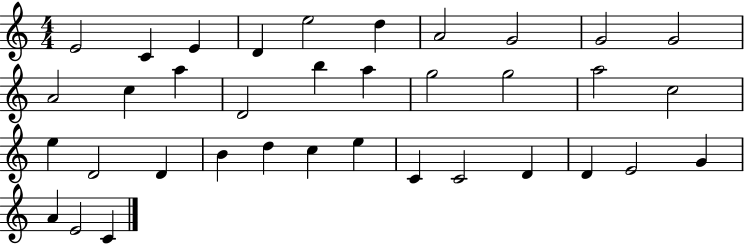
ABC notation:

X:1
T:
M:4/4
L:1/8
K:C
E4 C2 E2 | D2 e4 d2 | A4 G4 | G4 G4 |
A4 c2 a2 | D4 b2 a2 | g4 g4 | a4 c4 |
e2 D4 D2 | B2 d2 c2 e2 | C2 C4 D2 | D2 E4 G2 |
A2 E4 C2 |]